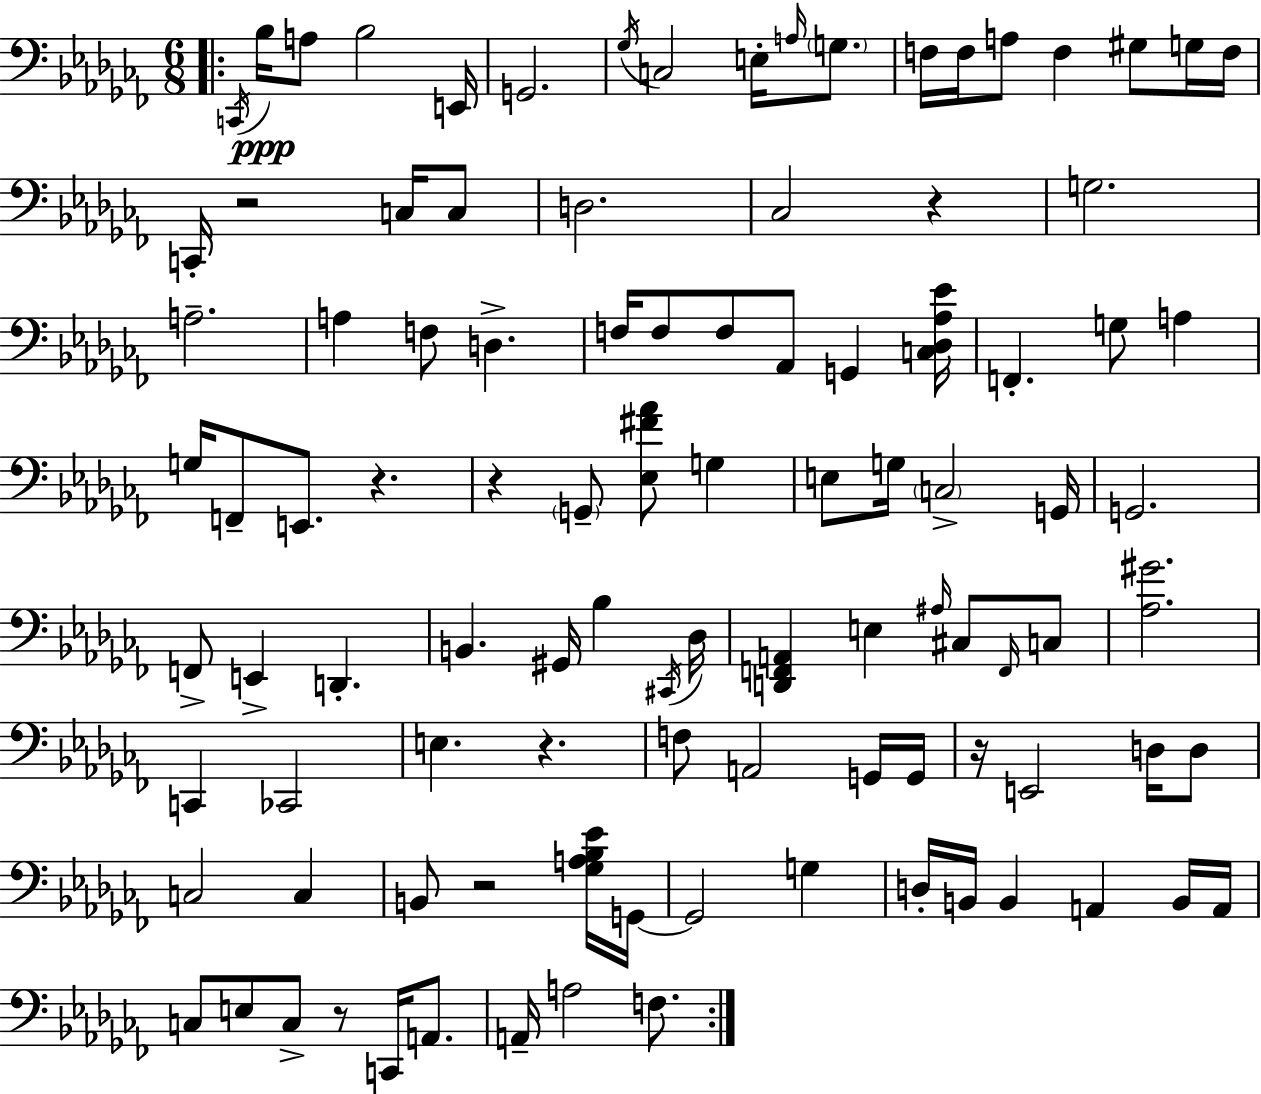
{C2/s} Bb3/s A3/e Bb3/h E2/s G2/h. {Gb3/s} C3/h E3/s {A3/s} G3/e. F3/s F3/s A3/e F3/q G#3/e G3/s F3/s C2/s R/h C3/s C3/e D3/h. Cb3/h R/q G3/h. A3/h. A3/q F3/e D3/q. F3/s F3/e F3/e Ab2/e G2/q [C3,Db3,Ab3,Eb4]/s F2/q. G3/e A3/q G3/s F2/e E2/e. R/q. R/q G2/e [Eb3,F#4,Ab4]/e G3/q E3/e G3/s C3/h G2/s G2/h. F2/e E2/q D2/q. B2/q. G#2/s Bb3/q {C#2/s} Db3/s [D2,F2,A2]/q E3/q {A#3/s} C#3/e {F2/s} C3/e [Ab3,G#4]/h. C2/q Cb2/h E3/q. R/q. F3/e A2/h G2/s G2/s R/s E2/h D3/s D3/e C3/h C3/q B2/e R/h [Gb3,A3,Bb3,Eb4]/s G2/s G2/h G3/q D3/s B2/s B2/q A2/q B2/s A2/s C3/e E3/e C3/e R/e C2/s A2/e. A2/s A3/h F3/e.